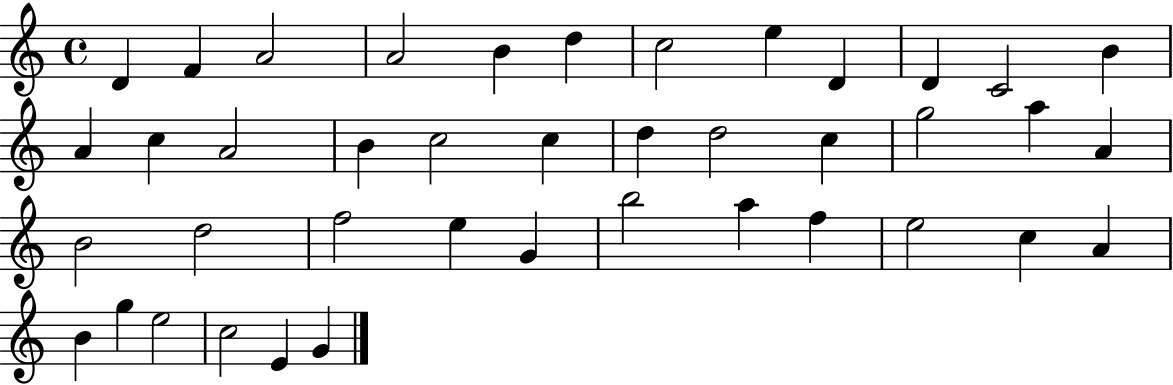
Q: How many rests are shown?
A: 0